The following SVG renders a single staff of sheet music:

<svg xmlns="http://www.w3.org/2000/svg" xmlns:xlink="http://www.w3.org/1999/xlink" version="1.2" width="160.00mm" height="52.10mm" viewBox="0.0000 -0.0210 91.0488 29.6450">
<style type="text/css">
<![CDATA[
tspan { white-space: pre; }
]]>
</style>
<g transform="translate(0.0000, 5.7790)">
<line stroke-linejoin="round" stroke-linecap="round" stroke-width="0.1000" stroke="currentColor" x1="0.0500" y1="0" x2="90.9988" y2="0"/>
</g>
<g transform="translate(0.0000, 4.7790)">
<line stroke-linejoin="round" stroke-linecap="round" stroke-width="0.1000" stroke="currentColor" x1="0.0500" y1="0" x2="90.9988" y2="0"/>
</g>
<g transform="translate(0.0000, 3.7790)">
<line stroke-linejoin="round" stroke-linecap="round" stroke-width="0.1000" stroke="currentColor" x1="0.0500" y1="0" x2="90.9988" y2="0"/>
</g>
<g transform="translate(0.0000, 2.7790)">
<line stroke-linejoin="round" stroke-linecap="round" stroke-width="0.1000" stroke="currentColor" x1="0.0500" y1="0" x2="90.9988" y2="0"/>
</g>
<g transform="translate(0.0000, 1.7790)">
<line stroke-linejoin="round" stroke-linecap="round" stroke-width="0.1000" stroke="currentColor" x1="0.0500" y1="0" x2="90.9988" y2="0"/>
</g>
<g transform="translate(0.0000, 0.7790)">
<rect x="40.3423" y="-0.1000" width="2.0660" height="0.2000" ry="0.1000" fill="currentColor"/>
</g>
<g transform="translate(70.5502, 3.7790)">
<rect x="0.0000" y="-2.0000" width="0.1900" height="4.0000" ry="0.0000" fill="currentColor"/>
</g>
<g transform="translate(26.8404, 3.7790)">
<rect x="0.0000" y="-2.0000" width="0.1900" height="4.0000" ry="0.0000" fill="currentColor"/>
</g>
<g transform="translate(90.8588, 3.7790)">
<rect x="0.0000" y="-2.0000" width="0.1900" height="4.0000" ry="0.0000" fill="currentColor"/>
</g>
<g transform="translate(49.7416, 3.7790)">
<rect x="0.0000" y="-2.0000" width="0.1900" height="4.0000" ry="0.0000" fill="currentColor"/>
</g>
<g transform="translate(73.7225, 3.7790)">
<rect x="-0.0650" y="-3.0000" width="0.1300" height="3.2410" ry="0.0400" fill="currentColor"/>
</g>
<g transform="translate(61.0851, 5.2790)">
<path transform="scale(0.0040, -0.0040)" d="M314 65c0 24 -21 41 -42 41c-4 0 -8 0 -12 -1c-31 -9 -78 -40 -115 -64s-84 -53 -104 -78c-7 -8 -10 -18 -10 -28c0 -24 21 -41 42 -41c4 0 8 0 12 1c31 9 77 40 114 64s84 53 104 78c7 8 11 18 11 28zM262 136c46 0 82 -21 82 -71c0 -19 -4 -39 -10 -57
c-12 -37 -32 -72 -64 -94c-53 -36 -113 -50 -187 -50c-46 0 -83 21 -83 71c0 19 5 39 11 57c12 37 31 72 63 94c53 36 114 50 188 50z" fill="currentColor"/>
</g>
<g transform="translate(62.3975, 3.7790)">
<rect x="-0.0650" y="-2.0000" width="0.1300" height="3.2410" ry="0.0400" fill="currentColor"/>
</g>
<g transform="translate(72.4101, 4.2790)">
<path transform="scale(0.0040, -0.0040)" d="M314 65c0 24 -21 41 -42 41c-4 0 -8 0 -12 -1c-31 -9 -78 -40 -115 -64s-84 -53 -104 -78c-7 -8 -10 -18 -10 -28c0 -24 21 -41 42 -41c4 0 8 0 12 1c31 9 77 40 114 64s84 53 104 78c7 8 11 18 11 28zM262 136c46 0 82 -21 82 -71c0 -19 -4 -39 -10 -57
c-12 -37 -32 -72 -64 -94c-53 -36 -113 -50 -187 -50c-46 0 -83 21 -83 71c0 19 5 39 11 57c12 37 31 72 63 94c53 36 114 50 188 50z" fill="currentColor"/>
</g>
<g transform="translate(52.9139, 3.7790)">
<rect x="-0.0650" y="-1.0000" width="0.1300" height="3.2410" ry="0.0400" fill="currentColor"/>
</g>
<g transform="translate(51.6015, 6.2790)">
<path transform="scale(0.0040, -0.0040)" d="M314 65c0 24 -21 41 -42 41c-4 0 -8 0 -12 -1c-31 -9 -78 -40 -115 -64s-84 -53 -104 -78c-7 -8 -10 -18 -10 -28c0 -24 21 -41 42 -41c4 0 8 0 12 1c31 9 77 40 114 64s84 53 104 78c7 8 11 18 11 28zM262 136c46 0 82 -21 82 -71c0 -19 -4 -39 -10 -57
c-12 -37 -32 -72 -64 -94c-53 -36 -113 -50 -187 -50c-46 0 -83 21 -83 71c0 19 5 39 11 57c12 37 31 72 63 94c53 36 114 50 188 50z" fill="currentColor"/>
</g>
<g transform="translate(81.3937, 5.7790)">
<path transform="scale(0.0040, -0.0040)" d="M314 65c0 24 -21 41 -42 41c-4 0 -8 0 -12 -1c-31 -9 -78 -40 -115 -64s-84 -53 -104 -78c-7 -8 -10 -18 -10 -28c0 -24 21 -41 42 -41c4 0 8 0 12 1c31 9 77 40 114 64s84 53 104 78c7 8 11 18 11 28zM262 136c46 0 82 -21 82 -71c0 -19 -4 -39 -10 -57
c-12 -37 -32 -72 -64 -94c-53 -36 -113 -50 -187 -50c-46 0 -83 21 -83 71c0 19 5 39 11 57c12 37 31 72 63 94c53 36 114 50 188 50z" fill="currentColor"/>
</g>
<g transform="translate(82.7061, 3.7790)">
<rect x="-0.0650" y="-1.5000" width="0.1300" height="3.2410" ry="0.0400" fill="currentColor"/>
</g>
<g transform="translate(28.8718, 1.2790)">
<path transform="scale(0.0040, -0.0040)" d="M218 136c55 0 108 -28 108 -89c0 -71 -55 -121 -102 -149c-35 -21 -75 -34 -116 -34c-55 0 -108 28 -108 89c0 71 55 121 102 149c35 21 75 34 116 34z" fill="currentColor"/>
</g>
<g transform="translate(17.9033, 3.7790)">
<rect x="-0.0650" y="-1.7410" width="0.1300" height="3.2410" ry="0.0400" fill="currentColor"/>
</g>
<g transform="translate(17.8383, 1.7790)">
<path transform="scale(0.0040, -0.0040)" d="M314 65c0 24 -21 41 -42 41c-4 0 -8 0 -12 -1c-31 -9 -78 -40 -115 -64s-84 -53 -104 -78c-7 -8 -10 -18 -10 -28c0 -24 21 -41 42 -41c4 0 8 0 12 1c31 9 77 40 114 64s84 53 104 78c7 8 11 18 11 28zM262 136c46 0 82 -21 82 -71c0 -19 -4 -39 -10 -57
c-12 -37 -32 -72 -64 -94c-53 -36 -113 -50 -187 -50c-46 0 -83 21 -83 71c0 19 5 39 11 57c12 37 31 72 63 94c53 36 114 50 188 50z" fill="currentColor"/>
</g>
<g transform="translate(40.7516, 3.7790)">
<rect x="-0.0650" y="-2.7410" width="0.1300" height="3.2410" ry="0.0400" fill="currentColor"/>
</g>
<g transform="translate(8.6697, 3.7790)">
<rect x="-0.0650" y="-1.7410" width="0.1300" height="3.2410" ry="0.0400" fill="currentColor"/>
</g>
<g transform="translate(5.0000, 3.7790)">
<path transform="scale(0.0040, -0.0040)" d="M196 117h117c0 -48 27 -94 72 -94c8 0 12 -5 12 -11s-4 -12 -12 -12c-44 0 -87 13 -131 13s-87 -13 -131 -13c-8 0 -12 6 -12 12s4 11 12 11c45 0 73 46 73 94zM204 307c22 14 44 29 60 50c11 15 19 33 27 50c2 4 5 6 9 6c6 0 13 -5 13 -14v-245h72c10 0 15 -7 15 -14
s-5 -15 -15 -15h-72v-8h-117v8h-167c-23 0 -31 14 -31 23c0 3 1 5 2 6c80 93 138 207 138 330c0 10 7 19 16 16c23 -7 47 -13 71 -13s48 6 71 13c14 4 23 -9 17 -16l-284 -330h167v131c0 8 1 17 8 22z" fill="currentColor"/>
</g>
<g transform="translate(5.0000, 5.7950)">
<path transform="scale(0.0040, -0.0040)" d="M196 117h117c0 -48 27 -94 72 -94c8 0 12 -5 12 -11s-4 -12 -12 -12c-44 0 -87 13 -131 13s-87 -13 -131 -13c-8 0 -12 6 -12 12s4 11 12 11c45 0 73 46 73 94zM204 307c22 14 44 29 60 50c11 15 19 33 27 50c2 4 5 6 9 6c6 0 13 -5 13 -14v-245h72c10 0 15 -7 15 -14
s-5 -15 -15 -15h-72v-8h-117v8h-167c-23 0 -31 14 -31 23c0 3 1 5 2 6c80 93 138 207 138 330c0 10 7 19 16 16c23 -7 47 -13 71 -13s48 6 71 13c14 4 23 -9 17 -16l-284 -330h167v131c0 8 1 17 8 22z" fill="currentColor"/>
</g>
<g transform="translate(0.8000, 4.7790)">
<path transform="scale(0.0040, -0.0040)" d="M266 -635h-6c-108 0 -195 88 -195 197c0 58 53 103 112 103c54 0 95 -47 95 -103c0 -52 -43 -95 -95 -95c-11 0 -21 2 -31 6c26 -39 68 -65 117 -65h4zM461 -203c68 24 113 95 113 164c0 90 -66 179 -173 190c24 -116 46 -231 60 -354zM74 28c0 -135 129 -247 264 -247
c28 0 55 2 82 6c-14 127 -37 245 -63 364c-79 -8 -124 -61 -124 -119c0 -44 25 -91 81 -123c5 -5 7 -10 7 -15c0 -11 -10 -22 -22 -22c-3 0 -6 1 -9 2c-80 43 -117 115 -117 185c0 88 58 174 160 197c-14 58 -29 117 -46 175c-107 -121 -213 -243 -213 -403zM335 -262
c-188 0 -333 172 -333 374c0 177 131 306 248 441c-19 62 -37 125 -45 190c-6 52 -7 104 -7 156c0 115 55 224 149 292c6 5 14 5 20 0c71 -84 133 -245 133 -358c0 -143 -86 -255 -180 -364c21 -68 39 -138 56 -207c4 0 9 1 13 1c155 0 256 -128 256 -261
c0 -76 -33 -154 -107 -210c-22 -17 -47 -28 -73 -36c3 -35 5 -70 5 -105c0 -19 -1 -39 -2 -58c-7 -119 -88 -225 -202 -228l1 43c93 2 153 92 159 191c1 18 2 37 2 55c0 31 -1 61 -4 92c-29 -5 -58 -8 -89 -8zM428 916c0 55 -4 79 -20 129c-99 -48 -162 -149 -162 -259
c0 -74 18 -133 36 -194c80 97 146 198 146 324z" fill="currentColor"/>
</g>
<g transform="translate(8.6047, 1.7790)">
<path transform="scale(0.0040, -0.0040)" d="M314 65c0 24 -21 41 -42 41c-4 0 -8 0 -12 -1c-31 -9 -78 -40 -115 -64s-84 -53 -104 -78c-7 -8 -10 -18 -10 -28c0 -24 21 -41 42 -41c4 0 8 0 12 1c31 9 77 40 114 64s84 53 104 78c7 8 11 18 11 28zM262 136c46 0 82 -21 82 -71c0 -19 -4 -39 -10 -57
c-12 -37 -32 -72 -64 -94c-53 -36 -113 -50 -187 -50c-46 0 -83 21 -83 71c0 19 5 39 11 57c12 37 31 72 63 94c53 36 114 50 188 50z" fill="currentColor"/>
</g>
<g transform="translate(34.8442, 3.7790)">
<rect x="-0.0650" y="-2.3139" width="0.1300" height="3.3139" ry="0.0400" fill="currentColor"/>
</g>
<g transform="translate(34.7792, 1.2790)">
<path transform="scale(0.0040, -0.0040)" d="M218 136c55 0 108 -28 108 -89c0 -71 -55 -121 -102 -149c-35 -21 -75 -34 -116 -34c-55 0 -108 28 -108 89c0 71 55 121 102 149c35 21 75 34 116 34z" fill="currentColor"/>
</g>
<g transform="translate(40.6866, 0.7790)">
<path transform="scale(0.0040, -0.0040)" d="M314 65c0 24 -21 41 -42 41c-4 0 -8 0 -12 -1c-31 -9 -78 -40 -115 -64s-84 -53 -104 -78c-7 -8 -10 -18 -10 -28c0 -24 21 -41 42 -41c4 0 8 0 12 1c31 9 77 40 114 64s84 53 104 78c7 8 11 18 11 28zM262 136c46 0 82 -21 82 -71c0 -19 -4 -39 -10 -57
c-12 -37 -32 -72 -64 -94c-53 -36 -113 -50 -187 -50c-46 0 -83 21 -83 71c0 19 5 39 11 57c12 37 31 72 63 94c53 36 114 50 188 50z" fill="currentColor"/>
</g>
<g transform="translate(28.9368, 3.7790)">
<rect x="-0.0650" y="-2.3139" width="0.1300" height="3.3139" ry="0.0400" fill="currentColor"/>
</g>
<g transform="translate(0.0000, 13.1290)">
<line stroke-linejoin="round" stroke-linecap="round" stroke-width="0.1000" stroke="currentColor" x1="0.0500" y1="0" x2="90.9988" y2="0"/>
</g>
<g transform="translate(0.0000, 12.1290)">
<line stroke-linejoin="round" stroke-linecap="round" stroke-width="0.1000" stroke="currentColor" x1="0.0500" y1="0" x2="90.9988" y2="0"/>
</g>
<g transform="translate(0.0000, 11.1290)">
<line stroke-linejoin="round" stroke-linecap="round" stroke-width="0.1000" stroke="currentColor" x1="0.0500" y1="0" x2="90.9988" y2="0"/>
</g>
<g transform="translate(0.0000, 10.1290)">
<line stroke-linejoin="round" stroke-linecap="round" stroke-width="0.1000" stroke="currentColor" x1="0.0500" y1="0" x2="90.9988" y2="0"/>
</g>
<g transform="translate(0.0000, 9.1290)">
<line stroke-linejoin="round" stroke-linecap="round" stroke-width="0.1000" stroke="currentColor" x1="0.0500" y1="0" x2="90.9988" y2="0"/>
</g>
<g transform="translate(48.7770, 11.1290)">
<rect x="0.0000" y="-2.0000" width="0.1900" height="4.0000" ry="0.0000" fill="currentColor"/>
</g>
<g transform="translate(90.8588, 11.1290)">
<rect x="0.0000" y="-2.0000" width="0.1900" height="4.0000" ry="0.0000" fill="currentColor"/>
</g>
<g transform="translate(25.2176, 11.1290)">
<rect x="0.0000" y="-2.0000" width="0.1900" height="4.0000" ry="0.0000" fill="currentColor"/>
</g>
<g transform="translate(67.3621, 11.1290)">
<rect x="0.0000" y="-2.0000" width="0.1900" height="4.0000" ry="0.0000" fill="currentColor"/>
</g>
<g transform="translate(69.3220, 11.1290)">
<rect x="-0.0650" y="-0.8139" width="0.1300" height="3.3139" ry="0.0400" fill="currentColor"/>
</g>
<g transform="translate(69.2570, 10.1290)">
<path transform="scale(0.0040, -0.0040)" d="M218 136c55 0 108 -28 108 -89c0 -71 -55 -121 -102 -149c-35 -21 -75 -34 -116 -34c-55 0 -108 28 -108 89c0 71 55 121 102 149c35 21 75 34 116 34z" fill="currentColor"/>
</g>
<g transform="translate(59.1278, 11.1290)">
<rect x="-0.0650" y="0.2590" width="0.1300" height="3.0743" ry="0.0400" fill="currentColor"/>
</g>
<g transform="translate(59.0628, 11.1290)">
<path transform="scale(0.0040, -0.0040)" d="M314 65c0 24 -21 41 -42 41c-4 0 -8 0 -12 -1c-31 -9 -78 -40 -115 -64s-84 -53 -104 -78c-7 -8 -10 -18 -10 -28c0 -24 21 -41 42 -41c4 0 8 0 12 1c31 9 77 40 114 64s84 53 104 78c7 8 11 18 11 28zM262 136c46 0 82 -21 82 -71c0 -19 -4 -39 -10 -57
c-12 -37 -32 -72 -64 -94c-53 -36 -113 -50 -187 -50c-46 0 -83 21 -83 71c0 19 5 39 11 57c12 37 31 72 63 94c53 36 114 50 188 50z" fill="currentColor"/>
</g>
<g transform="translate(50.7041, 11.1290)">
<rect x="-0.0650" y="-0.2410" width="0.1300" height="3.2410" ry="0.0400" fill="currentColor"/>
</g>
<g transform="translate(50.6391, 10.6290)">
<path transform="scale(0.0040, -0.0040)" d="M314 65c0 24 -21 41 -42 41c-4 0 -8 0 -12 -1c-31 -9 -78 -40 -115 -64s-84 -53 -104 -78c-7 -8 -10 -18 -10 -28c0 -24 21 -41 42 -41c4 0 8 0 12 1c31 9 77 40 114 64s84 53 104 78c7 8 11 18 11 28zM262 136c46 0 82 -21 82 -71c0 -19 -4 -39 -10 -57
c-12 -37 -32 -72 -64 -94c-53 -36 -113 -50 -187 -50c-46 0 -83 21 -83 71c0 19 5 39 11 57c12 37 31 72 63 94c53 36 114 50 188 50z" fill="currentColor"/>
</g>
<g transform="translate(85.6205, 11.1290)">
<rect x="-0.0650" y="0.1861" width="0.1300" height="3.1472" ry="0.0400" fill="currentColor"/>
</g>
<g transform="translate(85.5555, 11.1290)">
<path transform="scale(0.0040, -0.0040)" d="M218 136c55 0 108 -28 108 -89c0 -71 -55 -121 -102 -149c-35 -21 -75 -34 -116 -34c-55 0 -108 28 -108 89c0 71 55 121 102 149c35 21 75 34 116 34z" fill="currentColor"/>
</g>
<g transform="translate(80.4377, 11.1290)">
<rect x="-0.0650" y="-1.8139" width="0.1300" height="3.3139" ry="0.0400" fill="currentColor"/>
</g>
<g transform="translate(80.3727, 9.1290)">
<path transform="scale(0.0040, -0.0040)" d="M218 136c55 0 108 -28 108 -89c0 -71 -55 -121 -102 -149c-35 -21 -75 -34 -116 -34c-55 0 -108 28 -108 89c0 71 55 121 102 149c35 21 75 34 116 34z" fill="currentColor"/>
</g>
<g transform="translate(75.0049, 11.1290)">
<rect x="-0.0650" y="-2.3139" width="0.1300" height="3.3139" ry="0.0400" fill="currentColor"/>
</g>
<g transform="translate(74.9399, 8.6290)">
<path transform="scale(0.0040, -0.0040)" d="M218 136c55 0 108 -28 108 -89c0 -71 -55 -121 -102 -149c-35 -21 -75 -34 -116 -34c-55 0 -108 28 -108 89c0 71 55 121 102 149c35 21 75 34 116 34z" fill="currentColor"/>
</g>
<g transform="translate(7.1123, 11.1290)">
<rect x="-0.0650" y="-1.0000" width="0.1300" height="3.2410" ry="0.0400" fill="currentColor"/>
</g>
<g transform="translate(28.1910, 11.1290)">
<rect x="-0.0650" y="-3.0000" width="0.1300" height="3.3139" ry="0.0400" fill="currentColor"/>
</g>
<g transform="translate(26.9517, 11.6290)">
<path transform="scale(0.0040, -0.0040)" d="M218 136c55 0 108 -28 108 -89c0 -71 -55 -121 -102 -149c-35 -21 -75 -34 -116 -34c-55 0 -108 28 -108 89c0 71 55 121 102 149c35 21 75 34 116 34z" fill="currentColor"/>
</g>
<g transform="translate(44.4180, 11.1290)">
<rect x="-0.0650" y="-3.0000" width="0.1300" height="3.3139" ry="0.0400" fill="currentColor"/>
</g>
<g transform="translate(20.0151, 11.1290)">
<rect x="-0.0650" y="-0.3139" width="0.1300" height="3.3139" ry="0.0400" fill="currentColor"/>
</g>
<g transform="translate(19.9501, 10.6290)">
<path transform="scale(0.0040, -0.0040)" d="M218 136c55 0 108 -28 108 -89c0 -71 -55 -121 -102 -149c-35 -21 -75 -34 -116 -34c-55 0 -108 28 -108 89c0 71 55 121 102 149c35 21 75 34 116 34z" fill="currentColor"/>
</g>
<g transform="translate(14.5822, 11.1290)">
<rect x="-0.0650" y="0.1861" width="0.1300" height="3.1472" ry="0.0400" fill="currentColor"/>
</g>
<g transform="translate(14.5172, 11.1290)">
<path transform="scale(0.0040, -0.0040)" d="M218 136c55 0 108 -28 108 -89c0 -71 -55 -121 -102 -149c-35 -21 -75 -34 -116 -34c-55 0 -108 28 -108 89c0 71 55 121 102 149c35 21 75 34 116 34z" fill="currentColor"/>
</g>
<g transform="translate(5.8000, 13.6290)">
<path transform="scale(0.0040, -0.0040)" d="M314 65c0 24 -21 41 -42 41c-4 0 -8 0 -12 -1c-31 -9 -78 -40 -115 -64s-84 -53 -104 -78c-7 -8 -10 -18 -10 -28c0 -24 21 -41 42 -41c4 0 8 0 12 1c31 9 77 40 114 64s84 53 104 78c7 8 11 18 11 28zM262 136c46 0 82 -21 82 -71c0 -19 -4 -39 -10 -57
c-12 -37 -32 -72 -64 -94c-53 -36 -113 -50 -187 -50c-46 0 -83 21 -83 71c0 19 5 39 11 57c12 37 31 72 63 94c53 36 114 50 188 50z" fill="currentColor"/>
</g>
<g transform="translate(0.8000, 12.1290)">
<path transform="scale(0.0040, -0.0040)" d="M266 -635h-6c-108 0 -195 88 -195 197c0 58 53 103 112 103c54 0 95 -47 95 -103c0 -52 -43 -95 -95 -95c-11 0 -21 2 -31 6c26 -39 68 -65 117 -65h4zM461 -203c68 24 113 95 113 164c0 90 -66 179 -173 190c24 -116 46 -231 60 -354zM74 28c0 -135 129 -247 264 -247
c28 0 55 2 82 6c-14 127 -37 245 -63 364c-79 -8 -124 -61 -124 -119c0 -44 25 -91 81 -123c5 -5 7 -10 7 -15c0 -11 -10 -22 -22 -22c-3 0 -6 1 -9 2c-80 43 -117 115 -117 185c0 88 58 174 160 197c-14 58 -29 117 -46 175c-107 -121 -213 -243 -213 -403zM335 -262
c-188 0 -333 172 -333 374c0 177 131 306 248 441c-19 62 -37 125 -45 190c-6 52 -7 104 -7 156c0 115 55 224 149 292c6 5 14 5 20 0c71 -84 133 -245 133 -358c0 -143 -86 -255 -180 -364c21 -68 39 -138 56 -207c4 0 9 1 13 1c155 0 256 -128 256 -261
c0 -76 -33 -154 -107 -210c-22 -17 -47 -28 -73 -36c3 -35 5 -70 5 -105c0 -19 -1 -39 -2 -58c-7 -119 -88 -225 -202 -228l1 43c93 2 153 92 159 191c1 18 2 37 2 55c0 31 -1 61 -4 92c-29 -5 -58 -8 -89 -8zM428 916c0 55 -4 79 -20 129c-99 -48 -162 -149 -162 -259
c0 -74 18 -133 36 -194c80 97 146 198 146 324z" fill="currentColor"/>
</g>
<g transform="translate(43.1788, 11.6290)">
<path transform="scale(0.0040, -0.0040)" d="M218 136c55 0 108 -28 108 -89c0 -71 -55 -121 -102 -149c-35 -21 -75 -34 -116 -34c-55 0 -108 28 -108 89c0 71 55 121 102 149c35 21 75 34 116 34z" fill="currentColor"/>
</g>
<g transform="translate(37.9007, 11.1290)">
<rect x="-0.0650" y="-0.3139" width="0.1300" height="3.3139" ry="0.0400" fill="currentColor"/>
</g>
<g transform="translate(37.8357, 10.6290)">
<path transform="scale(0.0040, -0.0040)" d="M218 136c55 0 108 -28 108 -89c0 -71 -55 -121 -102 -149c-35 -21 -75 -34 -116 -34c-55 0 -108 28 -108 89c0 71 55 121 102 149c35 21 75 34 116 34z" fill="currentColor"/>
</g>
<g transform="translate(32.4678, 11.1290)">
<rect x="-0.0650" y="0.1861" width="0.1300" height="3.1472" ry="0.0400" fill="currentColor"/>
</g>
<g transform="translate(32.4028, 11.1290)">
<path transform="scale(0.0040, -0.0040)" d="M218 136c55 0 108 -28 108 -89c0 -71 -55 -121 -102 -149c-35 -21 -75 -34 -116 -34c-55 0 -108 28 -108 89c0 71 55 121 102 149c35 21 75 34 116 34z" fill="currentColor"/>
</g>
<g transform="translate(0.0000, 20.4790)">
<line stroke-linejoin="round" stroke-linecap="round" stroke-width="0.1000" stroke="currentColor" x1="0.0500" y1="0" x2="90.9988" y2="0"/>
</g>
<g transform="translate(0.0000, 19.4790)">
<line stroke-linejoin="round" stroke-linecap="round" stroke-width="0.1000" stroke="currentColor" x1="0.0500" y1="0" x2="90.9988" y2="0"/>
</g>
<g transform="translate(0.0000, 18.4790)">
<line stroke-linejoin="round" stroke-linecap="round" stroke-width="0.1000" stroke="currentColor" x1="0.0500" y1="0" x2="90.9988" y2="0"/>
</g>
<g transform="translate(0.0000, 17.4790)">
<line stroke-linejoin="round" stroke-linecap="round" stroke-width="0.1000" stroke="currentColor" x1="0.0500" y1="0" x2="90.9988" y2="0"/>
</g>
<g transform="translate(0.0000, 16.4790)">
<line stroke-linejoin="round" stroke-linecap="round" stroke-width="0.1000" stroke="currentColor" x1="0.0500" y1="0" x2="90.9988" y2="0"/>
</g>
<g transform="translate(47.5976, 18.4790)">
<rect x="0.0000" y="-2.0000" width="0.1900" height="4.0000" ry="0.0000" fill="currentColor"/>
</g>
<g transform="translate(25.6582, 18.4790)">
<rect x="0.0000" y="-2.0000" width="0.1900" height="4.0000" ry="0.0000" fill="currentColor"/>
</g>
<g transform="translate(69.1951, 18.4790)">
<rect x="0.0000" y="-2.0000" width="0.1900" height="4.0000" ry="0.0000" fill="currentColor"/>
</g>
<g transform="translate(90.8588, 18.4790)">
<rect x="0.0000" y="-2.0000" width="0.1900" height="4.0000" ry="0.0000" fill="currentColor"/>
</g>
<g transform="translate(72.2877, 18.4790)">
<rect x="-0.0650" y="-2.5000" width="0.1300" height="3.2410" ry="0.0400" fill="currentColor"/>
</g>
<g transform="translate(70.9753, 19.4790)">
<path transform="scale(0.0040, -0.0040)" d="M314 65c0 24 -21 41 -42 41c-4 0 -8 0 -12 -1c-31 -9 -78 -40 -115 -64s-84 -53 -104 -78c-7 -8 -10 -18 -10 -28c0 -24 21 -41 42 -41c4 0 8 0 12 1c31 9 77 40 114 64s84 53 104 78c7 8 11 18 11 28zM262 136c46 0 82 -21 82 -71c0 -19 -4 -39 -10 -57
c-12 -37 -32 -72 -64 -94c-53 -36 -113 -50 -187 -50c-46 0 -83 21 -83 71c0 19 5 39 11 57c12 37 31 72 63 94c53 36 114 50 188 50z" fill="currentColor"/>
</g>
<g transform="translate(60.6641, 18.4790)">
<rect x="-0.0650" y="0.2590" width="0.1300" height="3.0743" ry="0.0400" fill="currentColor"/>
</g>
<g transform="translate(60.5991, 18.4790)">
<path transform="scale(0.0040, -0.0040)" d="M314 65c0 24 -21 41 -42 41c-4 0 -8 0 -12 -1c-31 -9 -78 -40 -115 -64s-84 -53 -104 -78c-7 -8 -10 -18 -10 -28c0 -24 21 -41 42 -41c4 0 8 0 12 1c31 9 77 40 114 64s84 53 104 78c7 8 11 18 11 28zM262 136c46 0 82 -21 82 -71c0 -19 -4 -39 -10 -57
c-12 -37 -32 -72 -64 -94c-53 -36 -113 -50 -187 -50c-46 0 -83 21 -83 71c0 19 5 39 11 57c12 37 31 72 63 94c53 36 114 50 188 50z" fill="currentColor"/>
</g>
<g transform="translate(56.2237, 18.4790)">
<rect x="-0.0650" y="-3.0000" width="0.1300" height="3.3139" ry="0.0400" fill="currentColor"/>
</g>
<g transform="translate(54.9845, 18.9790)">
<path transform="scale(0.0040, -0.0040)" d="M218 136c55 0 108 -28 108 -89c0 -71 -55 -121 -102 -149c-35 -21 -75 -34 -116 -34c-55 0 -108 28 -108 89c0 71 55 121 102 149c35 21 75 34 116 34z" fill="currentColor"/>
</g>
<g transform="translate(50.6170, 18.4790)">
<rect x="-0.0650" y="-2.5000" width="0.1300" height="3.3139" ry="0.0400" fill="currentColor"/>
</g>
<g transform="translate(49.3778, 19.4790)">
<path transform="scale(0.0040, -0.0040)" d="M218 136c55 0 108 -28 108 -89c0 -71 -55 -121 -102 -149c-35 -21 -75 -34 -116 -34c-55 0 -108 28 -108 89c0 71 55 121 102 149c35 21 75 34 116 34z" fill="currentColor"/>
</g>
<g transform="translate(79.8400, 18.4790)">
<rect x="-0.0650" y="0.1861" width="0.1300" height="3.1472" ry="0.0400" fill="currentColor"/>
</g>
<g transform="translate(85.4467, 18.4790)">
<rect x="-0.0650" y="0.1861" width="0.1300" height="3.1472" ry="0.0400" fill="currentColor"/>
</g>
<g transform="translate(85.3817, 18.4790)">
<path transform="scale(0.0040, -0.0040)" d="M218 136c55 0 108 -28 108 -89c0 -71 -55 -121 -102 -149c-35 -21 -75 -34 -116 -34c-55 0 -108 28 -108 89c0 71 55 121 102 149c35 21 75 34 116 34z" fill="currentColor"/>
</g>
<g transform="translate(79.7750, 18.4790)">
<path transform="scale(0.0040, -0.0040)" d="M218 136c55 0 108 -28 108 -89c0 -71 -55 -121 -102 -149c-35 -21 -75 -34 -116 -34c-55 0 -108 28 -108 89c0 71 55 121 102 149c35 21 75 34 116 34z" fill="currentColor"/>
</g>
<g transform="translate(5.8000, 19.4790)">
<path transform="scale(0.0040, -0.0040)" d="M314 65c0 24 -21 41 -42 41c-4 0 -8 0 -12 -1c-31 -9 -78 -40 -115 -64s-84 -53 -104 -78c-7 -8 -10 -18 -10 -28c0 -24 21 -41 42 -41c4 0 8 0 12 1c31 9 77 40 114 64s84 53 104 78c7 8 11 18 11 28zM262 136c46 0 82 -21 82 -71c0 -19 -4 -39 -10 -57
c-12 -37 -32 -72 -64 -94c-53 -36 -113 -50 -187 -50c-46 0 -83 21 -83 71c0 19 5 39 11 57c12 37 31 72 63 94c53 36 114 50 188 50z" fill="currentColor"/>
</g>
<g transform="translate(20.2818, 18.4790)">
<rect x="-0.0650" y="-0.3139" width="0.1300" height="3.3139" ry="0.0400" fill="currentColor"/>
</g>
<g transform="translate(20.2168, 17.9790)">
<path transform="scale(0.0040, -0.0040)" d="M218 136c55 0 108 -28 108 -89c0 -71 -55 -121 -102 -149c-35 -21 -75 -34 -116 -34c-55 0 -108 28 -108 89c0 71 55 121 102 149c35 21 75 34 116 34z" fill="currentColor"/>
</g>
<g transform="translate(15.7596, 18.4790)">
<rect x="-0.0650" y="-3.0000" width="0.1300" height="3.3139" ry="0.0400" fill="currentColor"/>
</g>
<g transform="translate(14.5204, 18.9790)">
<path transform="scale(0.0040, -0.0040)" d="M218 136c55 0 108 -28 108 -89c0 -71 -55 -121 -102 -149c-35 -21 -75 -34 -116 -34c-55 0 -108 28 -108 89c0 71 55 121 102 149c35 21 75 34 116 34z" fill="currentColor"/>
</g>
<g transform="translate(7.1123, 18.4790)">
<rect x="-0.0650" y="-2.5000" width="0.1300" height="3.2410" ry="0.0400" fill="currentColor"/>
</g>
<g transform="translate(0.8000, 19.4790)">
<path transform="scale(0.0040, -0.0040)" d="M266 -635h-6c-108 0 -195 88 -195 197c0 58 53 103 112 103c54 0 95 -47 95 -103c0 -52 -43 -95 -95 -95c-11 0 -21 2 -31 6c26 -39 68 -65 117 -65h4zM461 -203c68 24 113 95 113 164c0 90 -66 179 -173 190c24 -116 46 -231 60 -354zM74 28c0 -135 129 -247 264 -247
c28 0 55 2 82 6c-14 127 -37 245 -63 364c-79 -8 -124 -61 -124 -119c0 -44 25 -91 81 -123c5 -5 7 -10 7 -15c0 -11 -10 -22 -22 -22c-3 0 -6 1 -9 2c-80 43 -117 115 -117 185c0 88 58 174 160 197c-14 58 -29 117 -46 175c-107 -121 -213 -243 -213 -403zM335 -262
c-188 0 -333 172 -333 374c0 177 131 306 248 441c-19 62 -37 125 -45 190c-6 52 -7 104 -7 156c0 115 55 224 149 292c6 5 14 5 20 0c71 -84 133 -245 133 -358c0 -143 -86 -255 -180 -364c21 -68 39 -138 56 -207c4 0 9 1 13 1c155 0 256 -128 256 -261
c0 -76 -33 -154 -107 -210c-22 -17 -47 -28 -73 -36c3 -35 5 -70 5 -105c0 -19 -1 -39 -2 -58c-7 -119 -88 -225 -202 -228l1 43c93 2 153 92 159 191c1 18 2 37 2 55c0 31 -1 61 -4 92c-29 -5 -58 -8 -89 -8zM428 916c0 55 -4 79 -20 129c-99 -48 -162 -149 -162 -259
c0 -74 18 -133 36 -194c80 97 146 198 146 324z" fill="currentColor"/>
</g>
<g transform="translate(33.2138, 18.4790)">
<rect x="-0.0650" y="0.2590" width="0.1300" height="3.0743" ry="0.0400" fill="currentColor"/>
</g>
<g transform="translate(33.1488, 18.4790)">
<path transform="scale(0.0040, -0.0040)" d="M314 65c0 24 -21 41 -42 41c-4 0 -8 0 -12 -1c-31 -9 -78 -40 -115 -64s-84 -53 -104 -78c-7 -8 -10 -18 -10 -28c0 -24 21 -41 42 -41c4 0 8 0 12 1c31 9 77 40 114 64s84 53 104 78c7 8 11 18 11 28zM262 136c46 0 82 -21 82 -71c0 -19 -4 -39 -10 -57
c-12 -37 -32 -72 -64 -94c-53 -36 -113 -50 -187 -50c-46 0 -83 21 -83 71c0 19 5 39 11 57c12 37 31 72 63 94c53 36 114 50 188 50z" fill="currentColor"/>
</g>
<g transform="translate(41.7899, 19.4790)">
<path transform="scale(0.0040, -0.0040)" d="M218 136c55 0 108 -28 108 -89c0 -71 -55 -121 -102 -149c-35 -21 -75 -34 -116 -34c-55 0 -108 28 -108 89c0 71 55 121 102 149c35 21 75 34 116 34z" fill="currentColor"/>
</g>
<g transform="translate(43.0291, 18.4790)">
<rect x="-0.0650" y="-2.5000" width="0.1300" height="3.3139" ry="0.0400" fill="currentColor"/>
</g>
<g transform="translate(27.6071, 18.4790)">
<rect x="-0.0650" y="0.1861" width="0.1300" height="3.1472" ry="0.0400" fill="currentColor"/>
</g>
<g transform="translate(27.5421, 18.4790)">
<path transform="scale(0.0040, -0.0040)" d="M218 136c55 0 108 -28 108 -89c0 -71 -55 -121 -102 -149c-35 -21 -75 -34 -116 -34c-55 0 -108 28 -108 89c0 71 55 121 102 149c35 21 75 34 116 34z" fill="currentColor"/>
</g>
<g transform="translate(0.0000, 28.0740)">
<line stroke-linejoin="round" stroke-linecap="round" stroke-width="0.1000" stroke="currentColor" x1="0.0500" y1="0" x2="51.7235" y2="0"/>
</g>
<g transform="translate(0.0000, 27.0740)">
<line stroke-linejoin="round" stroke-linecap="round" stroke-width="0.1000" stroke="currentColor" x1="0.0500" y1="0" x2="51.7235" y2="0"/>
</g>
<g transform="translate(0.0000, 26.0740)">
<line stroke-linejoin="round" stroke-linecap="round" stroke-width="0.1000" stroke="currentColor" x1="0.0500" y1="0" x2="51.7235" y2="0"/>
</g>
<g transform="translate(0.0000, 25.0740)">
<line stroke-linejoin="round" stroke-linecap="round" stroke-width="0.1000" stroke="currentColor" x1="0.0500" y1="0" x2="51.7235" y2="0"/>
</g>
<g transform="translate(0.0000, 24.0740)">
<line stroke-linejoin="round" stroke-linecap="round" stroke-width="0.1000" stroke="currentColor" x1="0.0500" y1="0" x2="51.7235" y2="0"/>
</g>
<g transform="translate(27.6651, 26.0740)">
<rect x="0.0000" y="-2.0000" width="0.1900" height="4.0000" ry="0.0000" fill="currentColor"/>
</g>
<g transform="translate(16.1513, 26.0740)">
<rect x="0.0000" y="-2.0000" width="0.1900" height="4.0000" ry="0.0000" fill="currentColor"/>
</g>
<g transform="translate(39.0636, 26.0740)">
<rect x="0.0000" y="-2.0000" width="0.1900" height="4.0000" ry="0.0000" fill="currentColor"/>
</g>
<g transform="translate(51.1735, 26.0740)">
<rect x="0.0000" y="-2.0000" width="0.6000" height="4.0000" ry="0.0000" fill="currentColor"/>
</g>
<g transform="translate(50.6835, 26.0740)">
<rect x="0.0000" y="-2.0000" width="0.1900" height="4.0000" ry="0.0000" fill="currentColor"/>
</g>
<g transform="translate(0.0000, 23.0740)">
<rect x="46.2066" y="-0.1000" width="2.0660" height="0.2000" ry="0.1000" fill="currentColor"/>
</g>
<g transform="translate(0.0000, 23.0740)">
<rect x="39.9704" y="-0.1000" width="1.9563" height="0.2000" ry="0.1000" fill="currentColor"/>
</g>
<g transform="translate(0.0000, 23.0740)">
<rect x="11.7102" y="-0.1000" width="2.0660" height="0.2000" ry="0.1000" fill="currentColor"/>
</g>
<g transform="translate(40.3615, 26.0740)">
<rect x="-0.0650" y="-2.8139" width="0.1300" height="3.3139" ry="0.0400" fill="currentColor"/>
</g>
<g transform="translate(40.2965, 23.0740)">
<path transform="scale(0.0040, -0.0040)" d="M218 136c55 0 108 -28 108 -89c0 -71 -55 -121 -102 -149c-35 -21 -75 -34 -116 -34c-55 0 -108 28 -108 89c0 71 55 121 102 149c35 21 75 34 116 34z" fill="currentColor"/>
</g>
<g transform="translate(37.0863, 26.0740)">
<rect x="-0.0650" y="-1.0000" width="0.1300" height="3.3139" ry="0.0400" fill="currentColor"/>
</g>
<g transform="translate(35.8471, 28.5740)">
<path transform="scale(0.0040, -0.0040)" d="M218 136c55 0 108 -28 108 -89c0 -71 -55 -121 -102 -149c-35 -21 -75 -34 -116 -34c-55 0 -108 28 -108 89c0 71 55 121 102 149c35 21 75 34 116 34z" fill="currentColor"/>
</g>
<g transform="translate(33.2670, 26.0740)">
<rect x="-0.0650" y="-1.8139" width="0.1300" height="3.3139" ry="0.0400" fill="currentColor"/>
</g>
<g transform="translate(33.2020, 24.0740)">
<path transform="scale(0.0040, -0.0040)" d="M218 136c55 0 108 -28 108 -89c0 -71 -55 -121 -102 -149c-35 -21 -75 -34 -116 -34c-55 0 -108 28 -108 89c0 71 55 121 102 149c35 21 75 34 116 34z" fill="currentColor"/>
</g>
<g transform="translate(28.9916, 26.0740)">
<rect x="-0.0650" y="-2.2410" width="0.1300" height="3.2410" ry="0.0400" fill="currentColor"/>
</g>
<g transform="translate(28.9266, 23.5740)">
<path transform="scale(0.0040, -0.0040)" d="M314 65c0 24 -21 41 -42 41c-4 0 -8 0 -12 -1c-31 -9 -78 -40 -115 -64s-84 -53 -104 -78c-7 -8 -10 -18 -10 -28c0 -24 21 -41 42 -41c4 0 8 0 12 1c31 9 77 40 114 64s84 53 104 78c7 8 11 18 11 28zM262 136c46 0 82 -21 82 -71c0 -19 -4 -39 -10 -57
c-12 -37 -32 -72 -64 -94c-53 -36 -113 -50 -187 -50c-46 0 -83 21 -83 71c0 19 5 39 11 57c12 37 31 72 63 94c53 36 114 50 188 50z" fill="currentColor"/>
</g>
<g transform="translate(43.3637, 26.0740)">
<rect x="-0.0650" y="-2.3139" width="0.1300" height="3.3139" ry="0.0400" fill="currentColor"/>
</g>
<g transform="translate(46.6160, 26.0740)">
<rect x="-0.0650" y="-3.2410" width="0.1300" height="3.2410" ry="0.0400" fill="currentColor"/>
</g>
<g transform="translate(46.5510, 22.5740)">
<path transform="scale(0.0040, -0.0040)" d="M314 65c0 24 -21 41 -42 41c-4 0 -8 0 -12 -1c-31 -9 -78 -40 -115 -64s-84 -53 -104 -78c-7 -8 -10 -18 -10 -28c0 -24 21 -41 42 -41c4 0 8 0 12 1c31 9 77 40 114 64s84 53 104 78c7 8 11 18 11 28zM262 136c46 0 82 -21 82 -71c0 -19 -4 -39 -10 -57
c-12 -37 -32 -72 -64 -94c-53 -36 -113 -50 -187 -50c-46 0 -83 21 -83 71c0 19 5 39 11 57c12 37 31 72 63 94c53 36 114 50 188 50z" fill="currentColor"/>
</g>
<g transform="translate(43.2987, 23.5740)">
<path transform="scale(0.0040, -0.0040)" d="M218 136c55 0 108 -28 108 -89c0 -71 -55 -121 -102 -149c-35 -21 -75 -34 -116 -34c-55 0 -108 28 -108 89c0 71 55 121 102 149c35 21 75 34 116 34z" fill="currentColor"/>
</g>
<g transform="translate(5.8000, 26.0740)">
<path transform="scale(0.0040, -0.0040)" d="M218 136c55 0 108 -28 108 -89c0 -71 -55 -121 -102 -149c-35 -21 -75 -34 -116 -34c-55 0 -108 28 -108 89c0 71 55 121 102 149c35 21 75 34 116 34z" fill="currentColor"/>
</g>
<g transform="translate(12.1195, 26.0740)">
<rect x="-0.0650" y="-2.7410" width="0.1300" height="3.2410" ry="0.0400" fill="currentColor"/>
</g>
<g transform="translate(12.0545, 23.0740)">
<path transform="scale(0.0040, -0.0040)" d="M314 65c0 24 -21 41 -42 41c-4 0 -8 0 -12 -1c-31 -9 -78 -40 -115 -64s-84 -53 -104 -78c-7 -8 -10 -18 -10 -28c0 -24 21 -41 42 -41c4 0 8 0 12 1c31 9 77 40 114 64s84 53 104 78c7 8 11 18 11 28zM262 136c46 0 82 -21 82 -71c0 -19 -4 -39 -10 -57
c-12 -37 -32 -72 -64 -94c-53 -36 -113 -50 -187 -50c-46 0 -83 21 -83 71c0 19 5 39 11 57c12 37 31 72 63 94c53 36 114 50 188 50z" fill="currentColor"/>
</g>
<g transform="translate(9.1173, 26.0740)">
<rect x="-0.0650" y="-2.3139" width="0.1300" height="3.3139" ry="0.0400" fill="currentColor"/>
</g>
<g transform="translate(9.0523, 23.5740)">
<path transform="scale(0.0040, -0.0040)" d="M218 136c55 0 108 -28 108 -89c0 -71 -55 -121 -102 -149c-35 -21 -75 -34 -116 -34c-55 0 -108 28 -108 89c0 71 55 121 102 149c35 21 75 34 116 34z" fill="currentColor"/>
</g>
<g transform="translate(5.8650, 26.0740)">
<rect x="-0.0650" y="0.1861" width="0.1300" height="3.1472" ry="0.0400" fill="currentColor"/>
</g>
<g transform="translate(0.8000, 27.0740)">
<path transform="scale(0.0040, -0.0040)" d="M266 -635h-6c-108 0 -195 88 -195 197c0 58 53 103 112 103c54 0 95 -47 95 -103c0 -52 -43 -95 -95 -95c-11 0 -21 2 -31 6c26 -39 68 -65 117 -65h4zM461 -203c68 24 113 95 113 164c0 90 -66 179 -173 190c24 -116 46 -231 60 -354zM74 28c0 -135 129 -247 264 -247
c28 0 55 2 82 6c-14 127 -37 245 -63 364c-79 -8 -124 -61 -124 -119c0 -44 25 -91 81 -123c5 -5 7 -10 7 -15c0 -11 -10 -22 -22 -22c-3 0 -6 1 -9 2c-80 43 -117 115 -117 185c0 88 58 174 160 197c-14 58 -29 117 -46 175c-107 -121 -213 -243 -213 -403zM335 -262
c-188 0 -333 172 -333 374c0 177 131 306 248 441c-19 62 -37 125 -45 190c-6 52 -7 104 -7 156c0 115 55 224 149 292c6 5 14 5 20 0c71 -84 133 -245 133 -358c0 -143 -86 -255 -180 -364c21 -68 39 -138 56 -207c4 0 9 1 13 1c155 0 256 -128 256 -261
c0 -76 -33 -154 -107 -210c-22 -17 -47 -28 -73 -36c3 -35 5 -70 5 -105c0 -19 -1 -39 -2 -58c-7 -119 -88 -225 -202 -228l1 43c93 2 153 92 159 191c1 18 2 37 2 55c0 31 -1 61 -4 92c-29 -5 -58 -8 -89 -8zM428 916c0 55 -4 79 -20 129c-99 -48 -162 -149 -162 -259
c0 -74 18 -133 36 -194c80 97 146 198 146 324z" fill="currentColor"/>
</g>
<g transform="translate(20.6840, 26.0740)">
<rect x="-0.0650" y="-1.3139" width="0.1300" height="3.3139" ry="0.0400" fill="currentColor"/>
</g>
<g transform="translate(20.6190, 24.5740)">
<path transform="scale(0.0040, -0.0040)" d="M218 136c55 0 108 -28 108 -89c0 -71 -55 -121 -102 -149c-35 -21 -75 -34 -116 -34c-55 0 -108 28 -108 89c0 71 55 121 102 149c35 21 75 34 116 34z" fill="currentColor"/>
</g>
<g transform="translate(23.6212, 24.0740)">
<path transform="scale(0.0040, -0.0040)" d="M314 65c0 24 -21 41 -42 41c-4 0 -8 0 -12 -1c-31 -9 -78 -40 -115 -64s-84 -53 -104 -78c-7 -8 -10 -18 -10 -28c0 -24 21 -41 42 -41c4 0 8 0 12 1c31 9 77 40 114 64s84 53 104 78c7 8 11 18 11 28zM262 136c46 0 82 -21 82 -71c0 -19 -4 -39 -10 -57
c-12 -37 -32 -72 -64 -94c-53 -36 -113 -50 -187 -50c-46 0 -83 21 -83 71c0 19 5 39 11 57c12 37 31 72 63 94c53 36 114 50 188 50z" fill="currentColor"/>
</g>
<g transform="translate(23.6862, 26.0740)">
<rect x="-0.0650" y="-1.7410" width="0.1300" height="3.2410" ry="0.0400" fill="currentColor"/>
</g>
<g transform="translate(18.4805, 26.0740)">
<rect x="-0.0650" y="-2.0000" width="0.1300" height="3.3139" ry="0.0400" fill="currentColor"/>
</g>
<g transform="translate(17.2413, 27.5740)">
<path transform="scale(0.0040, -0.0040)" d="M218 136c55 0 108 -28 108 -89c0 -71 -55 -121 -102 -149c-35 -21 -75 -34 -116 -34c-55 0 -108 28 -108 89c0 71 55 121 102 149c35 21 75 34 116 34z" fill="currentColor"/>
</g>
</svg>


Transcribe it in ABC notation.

X:1
T:
M:4/4
L:1/8
K:C
f4 f4 | g2 g2 a4 | D4 F4 | A4 E4 |
D4 B2 c2 | A2 B2 c2 A2 | c4 B4 | d2 g2 f2 B2 |
G4 A2 c2 | B2 B4 G2 | G2 A2 B4 | G4 B2 B2 |
B2 g2 a4 | F2 e2 f4 | g4 f2 D2 | a2 g2 b4 |]